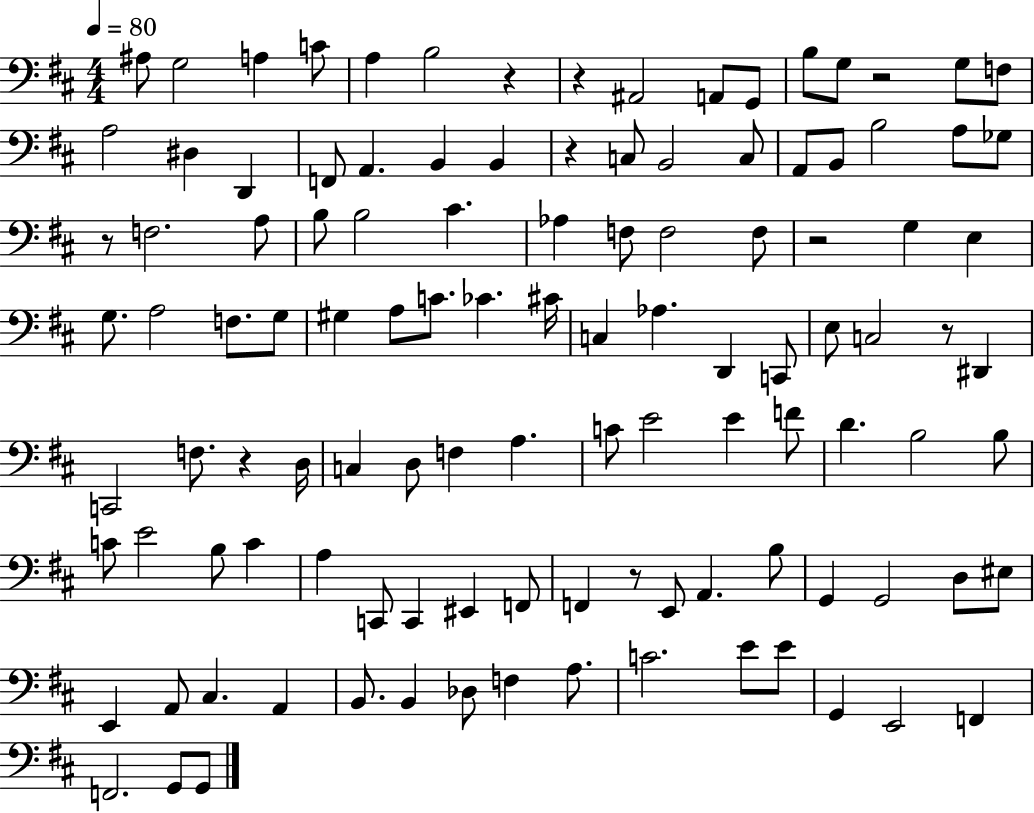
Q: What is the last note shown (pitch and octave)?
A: G2